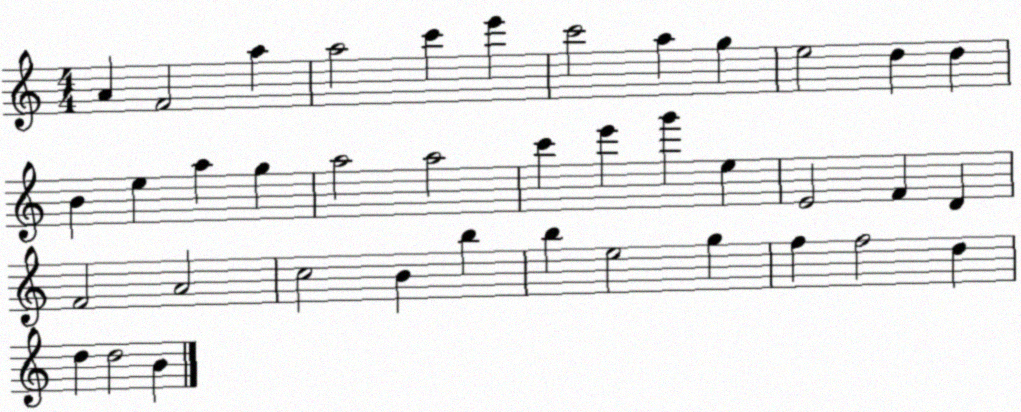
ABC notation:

X:1
T:
M:4/4
L:1/8
K:C
A2 F4 a2 | a4 c'2 e'2 | c'4 a2 g2 | e4 d2 d2 |
B2 e2 a2 g2 | a4 a4 | c'2 e'2 g'2 e2 | E4 F2 D2 |
F4 A4 | c4 B2 b2 | b2 e4 g2 | f2 f4 d2 |
d2 d4 B2 |]